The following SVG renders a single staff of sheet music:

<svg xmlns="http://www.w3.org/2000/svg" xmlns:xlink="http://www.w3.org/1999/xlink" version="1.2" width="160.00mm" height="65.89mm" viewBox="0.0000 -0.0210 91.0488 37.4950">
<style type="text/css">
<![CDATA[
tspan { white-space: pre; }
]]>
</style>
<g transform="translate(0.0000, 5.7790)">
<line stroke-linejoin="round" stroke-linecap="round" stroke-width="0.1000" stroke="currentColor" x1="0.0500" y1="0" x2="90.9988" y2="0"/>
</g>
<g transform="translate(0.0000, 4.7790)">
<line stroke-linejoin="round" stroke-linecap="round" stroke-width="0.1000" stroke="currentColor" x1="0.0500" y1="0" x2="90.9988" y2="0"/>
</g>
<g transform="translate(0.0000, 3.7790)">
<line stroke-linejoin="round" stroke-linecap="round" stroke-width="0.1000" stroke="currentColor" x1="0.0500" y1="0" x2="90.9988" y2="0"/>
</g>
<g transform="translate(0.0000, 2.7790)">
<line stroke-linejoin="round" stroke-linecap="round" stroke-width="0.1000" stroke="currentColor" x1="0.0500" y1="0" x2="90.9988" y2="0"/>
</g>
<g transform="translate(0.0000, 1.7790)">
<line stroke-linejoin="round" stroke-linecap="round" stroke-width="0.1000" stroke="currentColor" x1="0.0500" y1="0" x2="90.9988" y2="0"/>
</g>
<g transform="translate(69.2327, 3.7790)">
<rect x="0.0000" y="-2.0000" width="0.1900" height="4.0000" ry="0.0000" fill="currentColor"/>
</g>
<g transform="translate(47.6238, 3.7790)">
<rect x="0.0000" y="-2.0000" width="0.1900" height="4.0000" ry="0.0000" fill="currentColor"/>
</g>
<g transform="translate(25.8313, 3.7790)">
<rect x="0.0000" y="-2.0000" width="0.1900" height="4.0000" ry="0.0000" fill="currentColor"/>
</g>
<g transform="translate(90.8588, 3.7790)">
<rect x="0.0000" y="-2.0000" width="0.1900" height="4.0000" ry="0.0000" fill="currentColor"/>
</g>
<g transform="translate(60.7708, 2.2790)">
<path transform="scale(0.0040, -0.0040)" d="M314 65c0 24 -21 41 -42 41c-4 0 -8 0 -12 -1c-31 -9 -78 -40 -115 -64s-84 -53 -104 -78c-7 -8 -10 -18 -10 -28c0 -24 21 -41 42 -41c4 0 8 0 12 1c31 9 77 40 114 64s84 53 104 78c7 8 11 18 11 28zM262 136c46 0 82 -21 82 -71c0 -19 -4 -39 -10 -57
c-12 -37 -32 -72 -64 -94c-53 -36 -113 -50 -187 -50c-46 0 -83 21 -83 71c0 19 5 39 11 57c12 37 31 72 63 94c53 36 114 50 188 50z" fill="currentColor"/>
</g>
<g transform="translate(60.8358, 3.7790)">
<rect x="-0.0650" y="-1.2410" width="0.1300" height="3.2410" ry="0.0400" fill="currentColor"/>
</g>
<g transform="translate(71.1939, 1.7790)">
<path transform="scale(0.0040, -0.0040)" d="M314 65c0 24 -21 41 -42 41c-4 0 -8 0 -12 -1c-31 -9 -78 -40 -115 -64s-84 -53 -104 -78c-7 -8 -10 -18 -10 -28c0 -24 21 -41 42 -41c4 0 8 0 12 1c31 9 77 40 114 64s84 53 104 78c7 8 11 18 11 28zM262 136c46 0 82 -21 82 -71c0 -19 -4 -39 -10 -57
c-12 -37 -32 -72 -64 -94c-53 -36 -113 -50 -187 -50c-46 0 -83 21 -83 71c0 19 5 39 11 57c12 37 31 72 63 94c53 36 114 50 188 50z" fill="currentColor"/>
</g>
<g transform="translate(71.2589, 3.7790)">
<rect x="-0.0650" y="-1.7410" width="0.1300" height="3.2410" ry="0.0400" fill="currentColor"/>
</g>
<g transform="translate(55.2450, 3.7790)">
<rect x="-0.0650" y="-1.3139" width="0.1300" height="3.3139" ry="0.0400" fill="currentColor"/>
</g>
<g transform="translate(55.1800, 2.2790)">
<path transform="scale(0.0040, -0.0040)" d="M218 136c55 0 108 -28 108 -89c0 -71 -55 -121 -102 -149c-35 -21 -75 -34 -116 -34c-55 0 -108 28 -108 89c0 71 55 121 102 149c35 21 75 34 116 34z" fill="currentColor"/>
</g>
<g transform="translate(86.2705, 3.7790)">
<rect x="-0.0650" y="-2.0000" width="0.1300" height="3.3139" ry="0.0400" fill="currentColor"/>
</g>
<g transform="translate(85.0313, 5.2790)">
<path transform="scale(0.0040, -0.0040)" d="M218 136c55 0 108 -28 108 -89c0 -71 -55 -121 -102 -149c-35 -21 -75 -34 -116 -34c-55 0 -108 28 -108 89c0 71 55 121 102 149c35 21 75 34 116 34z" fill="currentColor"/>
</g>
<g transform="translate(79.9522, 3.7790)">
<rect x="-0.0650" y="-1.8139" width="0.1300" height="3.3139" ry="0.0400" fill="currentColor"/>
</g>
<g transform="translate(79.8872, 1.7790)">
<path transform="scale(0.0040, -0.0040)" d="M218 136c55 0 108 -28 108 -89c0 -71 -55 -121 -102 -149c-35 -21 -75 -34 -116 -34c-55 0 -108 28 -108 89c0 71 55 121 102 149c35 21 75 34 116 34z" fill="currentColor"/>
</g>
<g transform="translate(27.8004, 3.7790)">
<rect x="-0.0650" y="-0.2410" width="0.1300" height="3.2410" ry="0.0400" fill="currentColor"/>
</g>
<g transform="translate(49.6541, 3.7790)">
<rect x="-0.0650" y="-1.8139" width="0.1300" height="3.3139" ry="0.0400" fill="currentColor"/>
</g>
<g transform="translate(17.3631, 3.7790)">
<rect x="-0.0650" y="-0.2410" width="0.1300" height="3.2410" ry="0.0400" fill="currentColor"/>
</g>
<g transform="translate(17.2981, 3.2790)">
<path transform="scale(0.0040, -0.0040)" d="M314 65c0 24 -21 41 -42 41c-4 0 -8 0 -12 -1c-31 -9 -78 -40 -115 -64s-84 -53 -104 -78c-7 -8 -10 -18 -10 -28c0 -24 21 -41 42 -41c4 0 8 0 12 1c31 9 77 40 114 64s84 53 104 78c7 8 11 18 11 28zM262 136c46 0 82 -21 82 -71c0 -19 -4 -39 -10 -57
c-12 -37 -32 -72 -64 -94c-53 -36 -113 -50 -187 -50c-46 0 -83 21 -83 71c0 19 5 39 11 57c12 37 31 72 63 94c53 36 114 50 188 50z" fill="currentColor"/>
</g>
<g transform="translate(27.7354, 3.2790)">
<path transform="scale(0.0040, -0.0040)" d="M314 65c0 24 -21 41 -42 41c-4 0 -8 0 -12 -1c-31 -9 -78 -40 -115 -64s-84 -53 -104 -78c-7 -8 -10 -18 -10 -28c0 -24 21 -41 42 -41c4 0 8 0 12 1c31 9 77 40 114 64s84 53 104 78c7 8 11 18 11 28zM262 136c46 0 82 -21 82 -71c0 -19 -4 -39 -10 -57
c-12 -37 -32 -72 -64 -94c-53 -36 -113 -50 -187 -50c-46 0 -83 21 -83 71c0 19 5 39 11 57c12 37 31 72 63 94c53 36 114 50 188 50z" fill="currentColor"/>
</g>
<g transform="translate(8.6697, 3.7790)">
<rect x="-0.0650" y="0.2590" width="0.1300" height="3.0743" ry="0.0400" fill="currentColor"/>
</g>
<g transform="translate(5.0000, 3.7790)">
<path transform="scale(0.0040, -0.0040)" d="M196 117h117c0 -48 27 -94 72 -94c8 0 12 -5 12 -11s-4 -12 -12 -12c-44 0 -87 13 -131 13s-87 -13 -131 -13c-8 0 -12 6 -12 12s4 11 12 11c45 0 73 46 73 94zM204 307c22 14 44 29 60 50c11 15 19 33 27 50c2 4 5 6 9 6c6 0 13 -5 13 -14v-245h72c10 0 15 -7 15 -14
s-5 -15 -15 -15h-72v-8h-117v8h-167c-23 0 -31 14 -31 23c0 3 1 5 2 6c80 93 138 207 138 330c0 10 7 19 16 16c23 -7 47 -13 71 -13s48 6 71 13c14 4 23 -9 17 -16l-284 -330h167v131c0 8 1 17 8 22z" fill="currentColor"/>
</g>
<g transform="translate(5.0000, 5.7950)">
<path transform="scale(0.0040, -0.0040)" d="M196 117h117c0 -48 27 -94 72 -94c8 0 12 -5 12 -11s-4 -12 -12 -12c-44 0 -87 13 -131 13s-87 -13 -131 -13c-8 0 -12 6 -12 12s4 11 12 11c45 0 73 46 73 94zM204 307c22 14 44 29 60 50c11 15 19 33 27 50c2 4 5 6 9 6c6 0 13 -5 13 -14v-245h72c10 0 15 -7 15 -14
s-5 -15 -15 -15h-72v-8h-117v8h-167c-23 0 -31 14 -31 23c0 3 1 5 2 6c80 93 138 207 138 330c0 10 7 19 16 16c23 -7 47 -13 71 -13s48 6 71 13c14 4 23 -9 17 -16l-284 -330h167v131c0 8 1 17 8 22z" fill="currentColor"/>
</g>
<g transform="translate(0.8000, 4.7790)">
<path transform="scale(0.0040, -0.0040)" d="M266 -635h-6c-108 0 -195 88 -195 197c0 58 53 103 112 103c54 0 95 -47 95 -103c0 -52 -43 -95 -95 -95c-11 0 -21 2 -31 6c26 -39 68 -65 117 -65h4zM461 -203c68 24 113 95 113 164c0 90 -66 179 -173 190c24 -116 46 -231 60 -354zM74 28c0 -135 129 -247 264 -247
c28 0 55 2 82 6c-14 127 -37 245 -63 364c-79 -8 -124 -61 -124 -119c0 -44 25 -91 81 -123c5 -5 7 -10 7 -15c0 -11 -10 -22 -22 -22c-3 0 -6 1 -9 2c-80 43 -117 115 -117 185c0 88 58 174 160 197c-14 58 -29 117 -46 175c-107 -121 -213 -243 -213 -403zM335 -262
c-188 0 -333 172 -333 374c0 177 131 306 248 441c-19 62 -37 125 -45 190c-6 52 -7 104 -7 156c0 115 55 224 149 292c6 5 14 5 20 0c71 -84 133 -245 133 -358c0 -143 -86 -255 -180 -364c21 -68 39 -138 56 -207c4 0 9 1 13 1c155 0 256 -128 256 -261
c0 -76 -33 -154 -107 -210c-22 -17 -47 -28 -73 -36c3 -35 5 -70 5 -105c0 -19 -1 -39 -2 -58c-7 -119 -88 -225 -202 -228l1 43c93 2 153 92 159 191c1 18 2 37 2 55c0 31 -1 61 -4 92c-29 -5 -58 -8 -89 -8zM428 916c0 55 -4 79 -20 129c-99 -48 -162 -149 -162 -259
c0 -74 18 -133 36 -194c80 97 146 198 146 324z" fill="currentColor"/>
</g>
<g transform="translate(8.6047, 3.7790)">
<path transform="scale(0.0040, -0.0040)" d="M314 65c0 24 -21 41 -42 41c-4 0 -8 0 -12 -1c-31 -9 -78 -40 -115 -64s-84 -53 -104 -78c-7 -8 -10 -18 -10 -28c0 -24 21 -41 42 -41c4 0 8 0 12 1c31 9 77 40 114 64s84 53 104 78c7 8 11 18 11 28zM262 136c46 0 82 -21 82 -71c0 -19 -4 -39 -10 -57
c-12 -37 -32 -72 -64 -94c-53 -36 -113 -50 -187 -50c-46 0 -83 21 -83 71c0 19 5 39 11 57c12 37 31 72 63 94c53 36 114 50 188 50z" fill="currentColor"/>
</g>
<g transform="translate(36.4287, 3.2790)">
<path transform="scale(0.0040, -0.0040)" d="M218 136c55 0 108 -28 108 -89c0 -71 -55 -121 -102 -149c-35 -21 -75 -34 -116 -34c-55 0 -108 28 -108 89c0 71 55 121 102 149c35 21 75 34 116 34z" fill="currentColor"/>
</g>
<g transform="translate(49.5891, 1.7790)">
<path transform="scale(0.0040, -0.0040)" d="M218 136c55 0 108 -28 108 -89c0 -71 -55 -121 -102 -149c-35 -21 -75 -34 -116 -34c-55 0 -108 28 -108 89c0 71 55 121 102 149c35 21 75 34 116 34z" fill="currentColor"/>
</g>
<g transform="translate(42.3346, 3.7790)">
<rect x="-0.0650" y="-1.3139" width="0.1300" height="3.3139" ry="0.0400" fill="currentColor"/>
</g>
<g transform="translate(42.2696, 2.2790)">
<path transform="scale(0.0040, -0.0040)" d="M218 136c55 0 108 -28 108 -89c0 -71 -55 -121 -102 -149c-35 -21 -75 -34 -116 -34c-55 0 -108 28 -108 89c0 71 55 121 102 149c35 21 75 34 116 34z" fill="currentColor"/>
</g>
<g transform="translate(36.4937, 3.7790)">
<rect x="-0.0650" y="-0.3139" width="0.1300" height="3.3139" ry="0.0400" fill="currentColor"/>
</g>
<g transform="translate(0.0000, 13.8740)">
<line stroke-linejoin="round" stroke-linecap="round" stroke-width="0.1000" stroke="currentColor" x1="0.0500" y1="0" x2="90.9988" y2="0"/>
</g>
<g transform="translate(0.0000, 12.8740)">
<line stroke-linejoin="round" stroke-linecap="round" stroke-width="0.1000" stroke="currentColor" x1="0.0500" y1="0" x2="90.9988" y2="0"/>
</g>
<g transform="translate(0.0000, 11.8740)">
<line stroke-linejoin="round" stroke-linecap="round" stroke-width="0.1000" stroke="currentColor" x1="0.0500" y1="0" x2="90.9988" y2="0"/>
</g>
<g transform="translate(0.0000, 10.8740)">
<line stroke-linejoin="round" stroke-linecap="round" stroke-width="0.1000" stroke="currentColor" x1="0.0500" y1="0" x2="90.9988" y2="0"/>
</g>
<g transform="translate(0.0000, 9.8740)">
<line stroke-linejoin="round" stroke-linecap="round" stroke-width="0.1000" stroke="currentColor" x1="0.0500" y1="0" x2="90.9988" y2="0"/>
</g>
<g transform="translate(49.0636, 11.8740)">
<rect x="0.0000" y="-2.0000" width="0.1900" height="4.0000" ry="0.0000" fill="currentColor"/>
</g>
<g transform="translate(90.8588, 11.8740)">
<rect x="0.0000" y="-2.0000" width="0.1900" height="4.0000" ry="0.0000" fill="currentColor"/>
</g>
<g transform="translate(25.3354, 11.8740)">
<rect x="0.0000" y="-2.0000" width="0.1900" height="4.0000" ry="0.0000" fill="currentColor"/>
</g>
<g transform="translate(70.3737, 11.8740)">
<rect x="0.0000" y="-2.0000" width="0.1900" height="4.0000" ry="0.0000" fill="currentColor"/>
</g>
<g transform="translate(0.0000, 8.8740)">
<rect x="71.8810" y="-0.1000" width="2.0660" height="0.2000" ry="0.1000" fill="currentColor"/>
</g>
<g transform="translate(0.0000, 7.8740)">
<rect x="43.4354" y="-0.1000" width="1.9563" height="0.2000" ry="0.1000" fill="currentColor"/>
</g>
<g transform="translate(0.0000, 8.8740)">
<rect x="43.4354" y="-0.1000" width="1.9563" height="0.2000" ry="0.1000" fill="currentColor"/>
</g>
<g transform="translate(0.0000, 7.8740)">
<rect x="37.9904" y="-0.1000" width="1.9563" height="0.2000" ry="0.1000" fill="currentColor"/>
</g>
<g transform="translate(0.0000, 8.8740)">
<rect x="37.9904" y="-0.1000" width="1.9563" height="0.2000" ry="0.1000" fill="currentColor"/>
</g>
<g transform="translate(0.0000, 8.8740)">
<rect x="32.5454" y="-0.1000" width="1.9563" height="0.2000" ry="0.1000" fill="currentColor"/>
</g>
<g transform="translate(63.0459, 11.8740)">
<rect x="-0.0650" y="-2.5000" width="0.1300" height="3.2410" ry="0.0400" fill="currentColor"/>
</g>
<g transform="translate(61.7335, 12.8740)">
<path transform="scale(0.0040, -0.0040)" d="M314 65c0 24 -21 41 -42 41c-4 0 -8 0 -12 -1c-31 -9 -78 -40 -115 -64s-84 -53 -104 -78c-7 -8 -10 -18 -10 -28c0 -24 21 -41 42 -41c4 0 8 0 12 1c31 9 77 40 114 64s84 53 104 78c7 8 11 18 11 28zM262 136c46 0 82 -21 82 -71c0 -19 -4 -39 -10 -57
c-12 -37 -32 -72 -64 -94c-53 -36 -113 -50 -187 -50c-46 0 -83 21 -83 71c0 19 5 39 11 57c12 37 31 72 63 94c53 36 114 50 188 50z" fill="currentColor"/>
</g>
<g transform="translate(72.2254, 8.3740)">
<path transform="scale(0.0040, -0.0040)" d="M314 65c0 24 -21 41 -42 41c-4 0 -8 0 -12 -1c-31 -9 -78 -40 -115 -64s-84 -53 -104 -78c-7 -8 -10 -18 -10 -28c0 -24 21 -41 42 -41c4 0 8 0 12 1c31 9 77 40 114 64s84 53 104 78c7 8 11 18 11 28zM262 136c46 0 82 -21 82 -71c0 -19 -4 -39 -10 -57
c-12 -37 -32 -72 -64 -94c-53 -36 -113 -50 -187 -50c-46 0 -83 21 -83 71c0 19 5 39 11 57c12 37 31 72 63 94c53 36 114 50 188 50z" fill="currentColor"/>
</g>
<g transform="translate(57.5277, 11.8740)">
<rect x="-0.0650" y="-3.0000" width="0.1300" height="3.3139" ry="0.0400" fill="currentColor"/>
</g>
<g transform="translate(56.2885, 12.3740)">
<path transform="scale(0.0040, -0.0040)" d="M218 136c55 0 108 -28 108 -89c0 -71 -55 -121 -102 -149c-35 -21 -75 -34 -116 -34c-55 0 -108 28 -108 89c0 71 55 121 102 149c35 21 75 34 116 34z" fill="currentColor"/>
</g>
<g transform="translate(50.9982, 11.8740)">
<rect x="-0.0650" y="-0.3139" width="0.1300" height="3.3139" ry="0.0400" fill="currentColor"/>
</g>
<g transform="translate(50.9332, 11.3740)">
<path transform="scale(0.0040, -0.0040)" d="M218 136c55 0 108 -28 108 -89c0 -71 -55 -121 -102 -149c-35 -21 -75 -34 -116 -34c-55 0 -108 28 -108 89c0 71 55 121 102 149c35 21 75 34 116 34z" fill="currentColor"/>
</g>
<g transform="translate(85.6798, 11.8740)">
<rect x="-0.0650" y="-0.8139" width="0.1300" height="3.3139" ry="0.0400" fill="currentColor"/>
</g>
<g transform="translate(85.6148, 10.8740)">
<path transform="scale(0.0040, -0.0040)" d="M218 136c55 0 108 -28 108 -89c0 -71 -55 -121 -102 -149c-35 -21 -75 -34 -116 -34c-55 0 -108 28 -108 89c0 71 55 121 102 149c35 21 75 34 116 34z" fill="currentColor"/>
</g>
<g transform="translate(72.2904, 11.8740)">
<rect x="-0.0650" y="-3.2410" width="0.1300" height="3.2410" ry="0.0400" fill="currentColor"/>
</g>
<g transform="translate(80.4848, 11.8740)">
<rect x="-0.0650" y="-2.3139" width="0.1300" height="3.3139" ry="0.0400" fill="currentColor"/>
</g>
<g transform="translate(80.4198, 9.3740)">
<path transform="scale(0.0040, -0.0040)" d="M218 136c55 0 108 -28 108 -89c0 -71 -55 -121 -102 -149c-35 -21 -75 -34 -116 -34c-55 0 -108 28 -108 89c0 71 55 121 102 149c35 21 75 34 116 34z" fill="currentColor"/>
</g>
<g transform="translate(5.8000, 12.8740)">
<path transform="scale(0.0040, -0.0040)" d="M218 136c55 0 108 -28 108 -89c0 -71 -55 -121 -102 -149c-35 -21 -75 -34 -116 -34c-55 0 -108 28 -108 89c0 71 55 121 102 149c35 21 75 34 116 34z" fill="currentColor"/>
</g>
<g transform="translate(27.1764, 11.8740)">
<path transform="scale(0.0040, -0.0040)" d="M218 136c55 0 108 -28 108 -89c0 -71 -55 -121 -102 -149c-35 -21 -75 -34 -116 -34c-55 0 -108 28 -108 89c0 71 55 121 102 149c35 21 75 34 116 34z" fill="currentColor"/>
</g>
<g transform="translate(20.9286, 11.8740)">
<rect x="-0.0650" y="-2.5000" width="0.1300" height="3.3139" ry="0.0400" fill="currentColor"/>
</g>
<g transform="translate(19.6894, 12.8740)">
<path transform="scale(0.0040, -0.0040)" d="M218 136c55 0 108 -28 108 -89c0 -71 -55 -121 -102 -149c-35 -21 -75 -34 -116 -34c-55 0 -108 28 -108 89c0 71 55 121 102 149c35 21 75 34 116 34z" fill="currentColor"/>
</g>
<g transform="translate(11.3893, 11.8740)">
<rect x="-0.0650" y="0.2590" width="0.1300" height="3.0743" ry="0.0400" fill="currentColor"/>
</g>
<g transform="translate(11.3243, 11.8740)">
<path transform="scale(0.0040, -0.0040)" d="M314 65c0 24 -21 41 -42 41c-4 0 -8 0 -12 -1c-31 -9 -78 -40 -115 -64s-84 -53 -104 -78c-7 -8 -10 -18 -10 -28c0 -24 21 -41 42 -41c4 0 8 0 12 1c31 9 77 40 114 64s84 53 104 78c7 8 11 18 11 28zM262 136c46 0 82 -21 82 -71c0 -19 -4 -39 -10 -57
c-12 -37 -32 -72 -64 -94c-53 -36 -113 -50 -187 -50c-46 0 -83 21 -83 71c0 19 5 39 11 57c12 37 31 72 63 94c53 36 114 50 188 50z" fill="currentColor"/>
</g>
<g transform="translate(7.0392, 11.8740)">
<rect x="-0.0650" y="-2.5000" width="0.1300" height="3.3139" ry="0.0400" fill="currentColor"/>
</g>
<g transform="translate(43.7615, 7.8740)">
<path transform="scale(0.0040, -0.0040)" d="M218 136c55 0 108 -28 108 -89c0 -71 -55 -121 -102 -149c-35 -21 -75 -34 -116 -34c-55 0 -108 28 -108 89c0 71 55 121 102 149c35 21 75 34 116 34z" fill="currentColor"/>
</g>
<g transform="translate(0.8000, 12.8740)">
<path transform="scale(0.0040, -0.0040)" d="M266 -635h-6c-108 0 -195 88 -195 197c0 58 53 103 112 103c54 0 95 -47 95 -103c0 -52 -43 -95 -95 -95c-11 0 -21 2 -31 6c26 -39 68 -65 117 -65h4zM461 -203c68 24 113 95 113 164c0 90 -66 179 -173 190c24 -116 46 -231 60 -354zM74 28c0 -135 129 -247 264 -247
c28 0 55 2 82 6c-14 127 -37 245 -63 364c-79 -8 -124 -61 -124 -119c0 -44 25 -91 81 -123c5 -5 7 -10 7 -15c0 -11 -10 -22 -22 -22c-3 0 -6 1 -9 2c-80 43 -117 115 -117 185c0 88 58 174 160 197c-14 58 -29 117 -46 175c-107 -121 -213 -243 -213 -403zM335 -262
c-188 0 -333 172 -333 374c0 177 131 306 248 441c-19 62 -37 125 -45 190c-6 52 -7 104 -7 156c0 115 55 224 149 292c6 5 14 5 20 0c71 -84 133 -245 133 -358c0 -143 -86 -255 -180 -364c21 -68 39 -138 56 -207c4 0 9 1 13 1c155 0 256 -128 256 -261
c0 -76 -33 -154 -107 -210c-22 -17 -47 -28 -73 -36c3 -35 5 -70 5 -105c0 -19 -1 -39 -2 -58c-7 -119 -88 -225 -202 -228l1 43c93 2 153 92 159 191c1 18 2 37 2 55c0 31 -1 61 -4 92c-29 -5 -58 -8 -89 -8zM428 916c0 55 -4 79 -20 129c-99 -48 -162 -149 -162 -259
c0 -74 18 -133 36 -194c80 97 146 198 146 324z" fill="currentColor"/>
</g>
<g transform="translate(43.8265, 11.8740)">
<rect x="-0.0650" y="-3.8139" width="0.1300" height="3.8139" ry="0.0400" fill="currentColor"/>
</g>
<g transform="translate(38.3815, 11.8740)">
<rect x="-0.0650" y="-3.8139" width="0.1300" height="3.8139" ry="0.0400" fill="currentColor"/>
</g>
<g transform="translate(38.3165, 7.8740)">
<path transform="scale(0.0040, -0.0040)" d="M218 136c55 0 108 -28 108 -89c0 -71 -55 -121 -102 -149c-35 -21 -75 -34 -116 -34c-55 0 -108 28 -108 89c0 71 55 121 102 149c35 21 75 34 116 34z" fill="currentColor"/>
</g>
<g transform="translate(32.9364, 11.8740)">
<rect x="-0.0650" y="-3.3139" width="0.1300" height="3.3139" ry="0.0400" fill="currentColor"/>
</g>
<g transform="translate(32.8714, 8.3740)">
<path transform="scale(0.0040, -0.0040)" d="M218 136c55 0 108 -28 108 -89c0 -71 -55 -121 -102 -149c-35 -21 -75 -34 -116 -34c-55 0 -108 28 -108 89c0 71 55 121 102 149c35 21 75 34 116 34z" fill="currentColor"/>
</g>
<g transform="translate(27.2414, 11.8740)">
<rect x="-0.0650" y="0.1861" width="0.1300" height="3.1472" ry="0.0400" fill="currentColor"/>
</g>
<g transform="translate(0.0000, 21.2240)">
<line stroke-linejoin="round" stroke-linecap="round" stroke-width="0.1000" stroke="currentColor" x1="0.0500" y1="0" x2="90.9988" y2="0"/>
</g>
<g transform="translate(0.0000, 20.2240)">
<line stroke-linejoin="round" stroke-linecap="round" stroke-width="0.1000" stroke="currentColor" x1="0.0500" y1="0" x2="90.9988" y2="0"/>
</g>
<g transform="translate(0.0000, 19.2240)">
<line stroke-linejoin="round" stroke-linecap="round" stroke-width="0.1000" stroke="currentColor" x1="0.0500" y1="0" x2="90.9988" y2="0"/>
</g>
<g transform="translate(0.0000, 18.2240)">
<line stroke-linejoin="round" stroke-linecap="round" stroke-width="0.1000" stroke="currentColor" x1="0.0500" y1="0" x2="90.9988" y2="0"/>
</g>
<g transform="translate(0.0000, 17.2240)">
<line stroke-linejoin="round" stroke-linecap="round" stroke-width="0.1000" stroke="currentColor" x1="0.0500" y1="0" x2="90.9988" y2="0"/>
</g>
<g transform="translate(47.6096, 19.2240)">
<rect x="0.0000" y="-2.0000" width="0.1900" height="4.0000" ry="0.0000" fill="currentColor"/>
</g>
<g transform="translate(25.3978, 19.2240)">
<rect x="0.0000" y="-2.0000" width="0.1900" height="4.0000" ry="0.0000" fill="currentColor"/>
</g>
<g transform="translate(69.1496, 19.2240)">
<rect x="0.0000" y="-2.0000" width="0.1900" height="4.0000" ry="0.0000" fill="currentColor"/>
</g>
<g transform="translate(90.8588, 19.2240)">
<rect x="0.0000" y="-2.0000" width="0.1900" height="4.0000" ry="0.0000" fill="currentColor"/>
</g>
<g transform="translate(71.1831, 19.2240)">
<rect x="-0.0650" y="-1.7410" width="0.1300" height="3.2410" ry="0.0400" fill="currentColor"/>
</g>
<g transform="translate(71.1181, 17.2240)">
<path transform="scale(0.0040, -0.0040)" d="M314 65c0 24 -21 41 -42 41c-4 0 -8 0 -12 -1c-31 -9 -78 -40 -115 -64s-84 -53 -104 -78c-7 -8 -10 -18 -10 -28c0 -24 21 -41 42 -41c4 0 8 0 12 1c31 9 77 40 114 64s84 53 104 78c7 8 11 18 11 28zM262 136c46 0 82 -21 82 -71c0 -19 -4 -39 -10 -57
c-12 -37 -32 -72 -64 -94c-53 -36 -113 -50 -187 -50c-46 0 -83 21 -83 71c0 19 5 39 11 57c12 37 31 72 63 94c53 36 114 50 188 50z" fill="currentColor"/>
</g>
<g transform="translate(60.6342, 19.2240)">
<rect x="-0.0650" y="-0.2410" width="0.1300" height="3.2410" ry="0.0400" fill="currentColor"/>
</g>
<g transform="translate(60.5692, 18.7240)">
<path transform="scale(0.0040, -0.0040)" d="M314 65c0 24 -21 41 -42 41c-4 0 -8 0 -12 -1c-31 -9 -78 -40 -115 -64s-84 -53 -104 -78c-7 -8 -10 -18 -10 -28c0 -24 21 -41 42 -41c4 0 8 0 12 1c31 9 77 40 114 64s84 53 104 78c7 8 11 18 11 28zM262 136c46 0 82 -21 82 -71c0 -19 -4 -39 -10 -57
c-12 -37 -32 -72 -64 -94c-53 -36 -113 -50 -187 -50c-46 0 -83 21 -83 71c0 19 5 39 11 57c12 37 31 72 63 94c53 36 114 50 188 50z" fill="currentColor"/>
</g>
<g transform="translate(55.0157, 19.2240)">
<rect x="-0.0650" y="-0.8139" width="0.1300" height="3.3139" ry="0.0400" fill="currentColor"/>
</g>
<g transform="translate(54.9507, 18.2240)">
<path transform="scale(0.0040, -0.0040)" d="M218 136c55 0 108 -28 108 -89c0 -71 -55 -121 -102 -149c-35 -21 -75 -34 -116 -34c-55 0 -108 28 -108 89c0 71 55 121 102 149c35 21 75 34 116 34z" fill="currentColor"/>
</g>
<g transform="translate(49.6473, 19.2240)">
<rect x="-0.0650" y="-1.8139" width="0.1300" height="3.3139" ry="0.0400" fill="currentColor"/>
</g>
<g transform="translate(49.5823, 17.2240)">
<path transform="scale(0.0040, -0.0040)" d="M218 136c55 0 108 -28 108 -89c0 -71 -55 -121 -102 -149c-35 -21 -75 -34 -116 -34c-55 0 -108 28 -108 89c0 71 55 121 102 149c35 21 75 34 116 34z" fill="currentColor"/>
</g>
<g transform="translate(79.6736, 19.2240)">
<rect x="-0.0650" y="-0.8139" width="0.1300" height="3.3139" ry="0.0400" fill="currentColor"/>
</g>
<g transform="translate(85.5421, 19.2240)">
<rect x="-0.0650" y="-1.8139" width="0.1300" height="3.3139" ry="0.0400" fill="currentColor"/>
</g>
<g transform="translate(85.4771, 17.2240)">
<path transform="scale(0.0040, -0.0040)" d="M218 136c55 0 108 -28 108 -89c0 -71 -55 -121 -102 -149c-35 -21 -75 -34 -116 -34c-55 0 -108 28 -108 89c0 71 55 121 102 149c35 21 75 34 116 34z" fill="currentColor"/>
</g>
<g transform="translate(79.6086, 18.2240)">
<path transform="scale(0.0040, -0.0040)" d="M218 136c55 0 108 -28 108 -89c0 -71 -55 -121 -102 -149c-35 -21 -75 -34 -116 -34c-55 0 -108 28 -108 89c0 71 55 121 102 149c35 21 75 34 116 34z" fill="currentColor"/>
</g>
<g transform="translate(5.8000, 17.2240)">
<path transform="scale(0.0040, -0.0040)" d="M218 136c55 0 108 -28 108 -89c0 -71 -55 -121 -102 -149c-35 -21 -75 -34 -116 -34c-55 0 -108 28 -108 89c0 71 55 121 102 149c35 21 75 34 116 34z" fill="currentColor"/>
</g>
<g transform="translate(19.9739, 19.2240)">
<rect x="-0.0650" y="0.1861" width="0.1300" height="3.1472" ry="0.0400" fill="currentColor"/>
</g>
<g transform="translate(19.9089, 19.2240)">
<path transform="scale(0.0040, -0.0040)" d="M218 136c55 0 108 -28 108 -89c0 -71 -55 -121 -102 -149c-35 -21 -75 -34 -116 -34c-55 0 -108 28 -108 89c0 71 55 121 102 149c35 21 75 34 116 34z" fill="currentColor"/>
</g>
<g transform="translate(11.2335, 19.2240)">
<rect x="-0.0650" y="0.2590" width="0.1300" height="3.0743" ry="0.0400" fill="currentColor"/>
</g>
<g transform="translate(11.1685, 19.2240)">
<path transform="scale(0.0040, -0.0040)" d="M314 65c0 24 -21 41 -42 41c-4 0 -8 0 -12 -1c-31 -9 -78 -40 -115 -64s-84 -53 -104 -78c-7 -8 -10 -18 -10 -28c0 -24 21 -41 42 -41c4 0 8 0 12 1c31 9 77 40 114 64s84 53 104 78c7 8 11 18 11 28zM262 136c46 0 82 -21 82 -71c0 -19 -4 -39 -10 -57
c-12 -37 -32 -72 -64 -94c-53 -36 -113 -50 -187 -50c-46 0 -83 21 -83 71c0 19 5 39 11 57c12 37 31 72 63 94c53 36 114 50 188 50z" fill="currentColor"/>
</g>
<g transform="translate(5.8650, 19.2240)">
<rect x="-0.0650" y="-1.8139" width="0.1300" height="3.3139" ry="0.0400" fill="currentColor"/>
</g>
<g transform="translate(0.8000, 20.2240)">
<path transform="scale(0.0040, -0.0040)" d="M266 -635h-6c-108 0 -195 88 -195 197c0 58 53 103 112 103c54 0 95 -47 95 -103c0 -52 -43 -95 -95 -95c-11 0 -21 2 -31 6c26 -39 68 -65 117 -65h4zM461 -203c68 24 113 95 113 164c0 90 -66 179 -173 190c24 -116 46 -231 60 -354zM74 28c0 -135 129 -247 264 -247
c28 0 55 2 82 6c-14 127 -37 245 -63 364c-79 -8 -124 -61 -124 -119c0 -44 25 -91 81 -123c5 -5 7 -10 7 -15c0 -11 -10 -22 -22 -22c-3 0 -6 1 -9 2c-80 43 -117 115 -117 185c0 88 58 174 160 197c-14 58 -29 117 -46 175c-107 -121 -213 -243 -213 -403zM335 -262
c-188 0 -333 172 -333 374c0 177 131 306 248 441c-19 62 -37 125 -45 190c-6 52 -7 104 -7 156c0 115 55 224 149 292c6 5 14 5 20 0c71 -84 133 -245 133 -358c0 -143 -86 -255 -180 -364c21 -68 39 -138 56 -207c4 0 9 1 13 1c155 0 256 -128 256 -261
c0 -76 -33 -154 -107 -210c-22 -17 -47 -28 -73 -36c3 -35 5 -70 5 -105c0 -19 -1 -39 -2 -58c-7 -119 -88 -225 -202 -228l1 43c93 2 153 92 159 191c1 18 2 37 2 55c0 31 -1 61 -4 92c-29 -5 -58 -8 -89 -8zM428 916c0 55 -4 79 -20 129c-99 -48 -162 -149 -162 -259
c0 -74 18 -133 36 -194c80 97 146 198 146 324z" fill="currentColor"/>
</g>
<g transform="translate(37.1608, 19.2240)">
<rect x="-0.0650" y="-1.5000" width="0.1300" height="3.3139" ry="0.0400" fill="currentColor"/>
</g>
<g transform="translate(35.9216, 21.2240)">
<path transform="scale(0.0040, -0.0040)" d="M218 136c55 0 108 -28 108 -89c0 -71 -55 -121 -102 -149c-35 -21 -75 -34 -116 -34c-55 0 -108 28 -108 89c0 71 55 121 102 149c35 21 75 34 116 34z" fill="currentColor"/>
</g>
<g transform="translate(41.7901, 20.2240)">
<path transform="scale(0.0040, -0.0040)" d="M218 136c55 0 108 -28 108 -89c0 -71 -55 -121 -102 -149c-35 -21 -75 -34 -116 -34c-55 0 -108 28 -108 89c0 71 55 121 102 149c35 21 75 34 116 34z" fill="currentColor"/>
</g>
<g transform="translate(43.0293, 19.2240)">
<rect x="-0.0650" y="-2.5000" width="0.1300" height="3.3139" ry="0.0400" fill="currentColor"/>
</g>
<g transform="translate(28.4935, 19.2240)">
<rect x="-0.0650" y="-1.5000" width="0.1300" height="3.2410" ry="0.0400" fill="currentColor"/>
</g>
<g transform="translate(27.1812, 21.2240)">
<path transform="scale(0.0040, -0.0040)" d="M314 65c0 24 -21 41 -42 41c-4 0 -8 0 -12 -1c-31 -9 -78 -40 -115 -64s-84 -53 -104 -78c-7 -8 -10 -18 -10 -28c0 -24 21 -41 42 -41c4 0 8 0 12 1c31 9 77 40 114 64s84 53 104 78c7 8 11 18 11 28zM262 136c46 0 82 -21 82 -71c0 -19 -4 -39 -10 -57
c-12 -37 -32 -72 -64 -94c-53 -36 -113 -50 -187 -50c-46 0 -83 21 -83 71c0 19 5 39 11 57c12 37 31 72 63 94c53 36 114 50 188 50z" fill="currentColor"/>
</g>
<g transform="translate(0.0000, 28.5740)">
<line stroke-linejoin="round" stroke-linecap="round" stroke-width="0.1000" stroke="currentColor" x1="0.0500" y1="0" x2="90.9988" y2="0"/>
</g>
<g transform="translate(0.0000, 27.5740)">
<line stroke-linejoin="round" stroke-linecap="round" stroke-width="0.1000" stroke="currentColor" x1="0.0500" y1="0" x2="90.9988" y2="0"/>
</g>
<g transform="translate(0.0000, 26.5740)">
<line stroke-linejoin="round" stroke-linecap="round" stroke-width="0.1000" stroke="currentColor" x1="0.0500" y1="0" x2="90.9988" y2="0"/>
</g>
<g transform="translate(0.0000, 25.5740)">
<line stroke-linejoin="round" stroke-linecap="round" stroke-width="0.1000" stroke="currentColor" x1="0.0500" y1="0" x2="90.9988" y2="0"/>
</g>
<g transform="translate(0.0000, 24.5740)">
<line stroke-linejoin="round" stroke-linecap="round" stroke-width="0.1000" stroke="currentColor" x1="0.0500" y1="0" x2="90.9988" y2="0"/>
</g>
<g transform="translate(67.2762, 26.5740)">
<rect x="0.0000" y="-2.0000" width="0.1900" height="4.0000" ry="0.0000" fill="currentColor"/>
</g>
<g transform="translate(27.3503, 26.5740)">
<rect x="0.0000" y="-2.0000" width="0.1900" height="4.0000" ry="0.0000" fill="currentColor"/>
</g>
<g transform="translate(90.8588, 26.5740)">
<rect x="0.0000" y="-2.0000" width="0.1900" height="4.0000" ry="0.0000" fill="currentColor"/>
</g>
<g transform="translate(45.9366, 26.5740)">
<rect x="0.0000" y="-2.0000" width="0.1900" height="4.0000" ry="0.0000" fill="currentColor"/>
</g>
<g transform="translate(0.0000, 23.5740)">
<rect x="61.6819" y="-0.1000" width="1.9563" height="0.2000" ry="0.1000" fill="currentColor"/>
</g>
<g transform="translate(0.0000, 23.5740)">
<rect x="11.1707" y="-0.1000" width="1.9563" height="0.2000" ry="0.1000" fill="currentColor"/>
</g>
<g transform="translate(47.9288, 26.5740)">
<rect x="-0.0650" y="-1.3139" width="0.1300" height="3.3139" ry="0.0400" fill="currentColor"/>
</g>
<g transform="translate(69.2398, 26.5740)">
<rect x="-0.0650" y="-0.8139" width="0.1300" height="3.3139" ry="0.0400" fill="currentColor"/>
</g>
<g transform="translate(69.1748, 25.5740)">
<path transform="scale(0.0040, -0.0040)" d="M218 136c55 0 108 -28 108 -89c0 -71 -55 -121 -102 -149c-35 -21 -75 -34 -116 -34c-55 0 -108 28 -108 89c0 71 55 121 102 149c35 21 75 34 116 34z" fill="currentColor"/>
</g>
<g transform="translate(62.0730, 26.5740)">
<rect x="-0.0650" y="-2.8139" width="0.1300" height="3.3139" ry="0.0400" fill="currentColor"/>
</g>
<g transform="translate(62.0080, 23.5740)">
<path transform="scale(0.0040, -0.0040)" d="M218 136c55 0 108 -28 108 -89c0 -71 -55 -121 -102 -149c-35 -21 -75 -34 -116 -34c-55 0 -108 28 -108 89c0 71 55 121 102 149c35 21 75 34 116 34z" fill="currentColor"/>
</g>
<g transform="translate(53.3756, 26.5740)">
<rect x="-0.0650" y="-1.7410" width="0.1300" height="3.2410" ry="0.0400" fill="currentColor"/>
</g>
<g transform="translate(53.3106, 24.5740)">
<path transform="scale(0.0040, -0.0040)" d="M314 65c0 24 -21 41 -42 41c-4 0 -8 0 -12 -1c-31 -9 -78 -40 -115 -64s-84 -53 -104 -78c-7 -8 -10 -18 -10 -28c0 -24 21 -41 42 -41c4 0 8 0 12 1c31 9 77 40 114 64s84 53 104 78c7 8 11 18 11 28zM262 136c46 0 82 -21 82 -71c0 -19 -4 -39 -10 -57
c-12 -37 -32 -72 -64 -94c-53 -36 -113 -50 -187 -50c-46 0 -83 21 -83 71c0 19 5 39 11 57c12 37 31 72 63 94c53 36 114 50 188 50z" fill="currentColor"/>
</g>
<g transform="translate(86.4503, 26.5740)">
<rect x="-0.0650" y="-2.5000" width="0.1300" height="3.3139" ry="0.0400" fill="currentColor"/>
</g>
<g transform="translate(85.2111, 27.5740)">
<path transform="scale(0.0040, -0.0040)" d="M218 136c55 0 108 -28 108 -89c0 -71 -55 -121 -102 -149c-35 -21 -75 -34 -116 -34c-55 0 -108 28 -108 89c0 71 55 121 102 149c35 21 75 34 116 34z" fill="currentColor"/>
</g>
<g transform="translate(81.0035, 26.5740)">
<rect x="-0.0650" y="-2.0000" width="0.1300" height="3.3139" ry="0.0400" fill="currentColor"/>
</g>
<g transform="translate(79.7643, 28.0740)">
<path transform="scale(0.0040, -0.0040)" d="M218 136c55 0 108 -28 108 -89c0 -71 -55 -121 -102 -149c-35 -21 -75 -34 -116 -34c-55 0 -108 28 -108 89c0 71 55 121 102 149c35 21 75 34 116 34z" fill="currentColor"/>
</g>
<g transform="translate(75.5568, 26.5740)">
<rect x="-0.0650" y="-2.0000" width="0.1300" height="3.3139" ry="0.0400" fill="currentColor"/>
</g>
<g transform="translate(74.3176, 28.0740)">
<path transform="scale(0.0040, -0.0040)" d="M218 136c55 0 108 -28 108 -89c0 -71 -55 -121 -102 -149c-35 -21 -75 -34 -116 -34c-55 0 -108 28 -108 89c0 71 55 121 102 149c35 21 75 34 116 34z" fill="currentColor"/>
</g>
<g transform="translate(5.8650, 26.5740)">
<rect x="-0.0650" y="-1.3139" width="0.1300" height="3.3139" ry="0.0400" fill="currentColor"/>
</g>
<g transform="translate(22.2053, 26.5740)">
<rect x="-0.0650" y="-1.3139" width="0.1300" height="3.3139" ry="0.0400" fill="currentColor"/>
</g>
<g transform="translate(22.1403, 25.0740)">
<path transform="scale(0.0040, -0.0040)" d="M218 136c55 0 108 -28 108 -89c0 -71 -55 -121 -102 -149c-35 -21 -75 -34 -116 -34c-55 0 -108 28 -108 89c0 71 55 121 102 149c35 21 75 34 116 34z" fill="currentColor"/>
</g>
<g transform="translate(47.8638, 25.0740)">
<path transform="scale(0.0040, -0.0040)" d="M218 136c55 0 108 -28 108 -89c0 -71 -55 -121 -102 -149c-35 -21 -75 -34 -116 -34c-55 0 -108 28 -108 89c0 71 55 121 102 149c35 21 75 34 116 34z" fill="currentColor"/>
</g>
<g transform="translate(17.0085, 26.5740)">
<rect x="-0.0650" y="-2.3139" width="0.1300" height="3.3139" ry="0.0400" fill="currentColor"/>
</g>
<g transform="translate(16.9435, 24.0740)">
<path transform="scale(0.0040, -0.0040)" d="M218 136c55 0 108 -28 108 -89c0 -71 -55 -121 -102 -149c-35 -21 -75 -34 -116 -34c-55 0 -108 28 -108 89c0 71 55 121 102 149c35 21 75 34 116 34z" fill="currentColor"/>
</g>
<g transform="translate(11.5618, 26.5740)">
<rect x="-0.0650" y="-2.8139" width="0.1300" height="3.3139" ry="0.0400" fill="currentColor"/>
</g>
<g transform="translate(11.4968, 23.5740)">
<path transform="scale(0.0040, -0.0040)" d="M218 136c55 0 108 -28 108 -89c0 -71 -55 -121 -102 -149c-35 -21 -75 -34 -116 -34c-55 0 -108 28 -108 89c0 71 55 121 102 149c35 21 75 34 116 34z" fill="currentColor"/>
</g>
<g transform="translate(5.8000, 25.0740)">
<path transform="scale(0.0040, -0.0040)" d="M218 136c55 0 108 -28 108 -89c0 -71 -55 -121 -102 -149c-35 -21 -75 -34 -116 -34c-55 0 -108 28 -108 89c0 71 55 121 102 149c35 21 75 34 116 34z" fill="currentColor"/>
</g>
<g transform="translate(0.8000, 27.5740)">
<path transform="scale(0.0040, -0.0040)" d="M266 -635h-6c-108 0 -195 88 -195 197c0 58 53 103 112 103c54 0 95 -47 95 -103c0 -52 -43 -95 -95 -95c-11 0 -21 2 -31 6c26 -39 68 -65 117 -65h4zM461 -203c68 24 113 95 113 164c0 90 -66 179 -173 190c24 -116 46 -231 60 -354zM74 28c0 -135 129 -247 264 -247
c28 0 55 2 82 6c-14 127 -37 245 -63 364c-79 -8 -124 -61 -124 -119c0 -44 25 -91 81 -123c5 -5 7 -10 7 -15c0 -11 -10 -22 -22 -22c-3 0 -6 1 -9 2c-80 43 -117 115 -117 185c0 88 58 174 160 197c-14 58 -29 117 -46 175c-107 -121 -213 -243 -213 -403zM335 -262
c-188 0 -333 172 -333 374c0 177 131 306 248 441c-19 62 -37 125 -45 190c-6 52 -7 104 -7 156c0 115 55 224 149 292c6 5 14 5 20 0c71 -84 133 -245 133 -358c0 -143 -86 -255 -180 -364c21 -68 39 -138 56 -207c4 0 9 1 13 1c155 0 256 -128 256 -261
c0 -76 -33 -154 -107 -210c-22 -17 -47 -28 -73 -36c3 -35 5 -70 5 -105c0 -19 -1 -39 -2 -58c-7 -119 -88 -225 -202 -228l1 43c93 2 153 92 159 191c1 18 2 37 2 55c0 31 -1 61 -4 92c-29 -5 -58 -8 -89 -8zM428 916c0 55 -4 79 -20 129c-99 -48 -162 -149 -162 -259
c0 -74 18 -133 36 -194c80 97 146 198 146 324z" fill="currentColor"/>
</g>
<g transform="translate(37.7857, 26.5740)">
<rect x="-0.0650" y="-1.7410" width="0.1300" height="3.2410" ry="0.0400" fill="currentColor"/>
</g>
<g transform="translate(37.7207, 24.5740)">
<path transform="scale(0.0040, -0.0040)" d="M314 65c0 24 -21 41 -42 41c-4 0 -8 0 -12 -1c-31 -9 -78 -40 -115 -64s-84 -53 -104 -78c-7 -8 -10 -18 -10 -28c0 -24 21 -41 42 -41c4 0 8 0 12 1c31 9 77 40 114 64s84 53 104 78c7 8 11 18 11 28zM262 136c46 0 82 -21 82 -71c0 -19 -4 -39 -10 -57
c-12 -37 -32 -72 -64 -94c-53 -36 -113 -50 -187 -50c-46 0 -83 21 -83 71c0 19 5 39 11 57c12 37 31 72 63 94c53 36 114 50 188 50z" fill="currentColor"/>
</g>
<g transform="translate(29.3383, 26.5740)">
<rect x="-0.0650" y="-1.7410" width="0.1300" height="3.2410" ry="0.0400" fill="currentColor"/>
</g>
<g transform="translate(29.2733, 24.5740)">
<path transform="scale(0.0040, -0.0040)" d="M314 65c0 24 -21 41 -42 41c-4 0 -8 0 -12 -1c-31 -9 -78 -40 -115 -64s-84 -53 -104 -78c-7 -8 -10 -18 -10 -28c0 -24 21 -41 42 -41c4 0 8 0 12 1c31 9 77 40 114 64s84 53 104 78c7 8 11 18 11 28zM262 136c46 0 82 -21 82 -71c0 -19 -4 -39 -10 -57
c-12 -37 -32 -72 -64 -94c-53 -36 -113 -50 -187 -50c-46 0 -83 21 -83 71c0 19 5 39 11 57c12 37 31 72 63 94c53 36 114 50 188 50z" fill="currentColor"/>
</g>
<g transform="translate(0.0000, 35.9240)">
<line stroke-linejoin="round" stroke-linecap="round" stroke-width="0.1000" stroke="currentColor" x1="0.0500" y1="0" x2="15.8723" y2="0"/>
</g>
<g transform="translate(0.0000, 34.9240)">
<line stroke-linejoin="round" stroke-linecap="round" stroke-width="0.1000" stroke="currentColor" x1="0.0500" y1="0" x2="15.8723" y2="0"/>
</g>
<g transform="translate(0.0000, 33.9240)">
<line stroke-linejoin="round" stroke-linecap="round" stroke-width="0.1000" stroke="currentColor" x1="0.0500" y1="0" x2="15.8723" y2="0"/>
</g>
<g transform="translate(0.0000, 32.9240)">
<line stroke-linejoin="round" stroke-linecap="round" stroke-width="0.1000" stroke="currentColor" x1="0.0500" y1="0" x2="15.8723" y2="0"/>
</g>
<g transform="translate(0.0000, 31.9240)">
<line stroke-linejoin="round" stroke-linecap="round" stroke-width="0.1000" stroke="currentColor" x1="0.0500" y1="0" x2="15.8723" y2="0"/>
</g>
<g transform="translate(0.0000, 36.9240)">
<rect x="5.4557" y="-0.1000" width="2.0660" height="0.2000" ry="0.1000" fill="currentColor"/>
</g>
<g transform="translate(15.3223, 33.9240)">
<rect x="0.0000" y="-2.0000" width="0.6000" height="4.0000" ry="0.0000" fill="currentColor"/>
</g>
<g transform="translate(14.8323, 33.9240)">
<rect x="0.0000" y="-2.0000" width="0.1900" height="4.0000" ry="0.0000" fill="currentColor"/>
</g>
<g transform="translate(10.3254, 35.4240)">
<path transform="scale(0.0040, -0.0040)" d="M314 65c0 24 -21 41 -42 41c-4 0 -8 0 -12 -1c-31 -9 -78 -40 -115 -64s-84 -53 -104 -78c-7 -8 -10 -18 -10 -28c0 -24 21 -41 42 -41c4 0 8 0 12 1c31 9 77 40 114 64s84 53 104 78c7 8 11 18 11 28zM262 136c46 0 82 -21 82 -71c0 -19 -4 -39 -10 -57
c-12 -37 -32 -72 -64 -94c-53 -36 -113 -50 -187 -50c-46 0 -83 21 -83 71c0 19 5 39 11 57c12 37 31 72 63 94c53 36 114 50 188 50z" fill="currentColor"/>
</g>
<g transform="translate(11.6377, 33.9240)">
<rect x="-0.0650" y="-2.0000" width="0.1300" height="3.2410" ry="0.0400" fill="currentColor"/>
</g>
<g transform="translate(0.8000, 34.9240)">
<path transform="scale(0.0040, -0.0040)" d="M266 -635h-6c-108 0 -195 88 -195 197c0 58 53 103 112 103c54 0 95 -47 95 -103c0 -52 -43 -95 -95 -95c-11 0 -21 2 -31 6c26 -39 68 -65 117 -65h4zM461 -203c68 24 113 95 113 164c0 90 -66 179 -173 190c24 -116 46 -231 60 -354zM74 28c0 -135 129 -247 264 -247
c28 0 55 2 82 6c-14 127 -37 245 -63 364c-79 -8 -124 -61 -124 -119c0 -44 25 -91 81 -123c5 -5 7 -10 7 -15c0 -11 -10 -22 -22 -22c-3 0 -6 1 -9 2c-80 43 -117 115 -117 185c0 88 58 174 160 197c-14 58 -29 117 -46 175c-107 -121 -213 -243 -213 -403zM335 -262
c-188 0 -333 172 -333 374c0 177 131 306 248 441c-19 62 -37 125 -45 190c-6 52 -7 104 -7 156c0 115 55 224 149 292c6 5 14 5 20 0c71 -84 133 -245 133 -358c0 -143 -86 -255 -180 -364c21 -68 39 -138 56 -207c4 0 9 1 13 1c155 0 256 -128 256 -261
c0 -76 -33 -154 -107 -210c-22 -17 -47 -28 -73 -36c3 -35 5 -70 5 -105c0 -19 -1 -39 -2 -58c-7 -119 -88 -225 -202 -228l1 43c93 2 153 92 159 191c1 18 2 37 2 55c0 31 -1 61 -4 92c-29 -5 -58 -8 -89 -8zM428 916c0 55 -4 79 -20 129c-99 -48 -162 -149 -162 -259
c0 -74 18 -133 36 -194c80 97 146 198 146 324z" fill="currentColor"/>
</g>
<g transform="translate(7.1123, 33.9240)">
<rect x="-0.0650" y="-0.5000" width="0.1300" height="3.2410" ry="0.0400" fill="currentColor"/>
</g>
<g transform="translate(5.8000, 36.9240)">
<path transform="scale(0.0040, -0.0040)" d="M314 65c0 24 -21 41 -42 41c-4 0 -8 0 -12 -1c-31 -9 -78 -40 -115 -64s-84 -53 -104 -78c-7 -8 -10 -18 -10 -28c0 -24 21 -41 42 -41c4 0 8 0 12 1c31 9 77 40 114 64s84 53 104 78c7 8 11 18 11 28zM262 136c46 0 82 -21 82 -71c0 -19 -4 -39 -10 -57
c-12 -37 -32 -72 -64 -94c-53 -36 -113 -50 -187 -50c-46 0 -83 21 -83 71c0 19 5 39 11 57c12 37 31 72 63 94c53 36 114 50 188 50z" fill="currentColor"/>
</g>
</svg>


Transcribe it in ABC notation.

X:1
T:
M:4/4
L:1/8
K:C
B4 c4 | c4 c2 e2 | f2 e2 e4 | f4 f2 F2 |
G2 B4 G2 | B2 b2 c'2 c'2 | c2 A2 G4 | b4 g2 d2 |
f2 B4 B2 | E4 E2 G2 | f2 d2 c4 | f4 d2 f2 |
e2 a2 g2 e2 | f4 f4 | e2 f4 a2 | d2 F2 F2 G2 |
C4 F4 |]